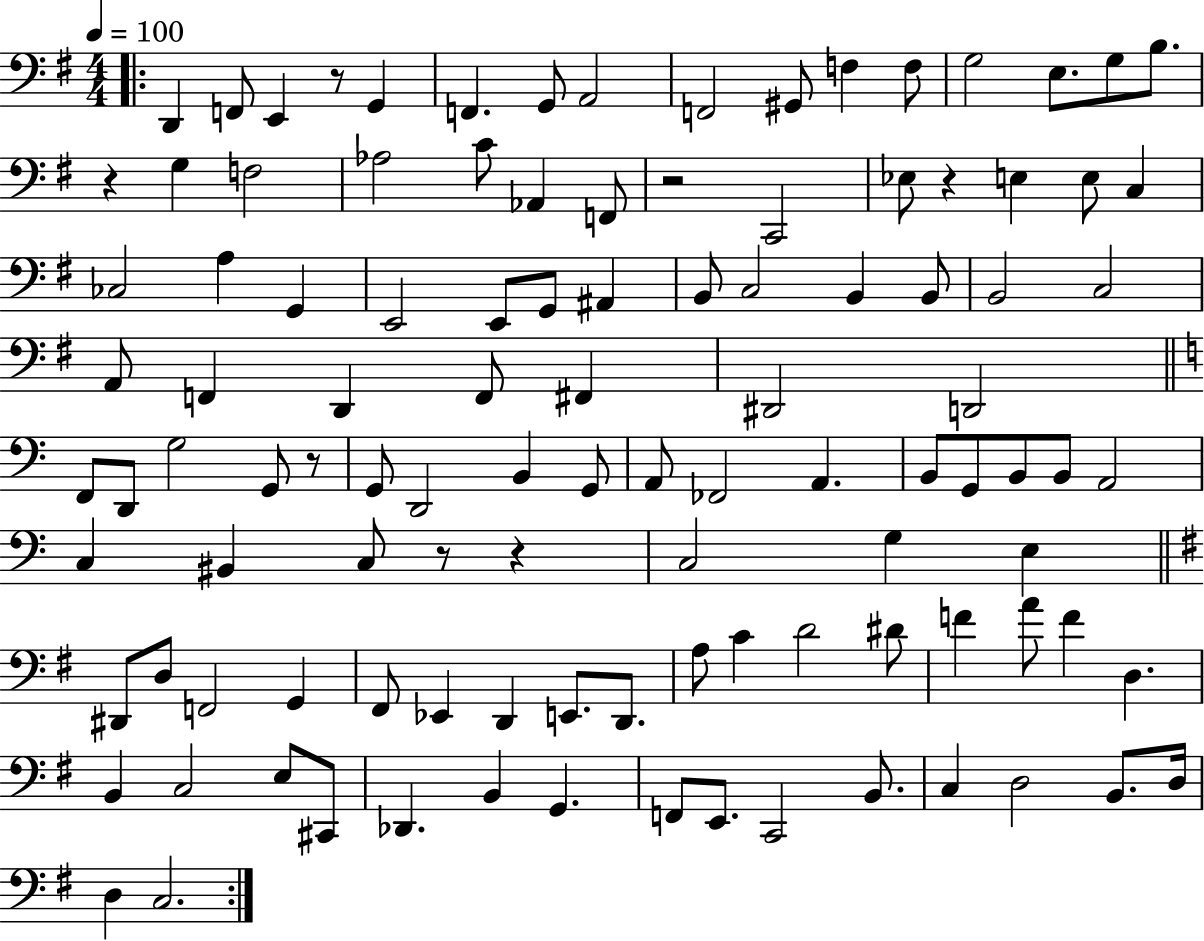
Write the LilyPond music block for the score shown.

{
  \clef bass
  \numericTimeSignature
  \time 4/4
  \key g \major
  \tempo 4 = 100
  \repeat volta 2 { \bar ".|:" d,4 f,8 e,4 r8 g,4 | f,4. g,8 a,2 | f,2 gis,8 f4 f8 | g2 e8. g8 b8. | \break r4 g4 f2 | aes2 c'8 aes,4 f,8 | r2 c,2 | ees8 r4 e4 e8 c4 | \break ces2 a4 g,4 | e,2 e,8 g,8 ais,4 | b,8 c2 b,4 b,8 | b,2 c2 | \break a,8 f,4 d,4 f,8 fis,4 | dis,2 d,2 | \bar "||" \break \key a \minor f,8 d,8 g2 g,8 r8 | g,8 d,2 b,4 g,8 | a,8 fes,2 a,4. | b,8 g,8 b,8 b,8 a,2 | \break c4 bis,4 c8 r8 r4 | c2 g4 e4 | \bar "||" \break \key g \major dis,8 d8 f,2 g,4 | fis,8 ees,4 d,4 e,8. d,8. | a8 c'4 d'2 dis'8 | f'4 a'8 f'4 d4. | \break b,4 c2 e8 cis,8 | des,4. b,4 g,4. | f,8 e,8. c,2 b,8. | c4 d2 b,8. d16 | \break d4 c2. | }
}